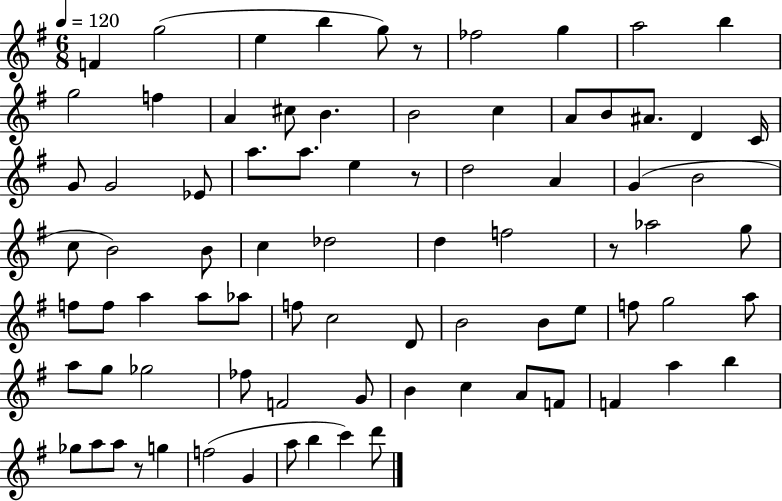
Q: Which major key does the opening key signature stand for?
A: G major